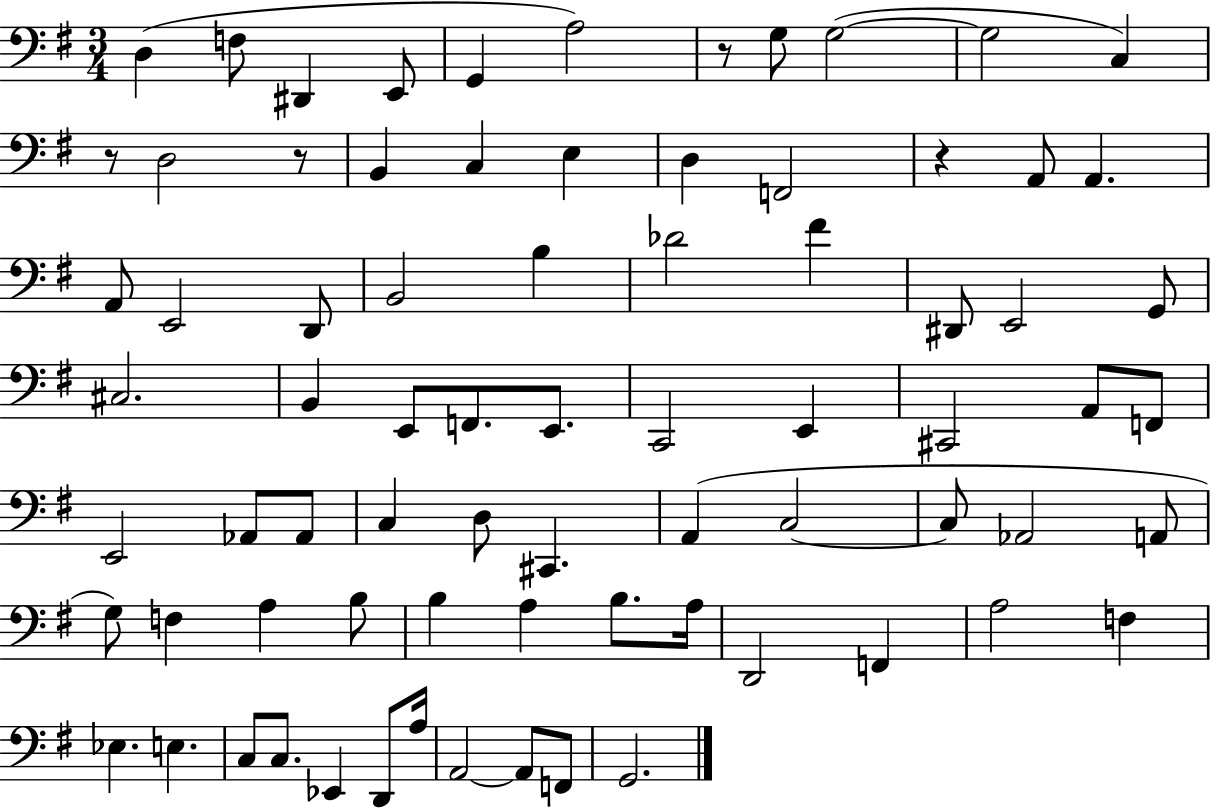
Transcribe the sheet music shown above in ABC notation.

X:1
T:
M:3/4
L:1/8
K:G clef=bass
(D,2 =F, ^D,,2 E,, | G,,2 A,4) | z G, (G,4- | G,4 C,2) |
z D,4 z | B,,2 C,2 E,2 | D,2 =F,,4 | z2 A,, A,,3 |
A,, E,,4 D,, | B,,4 B,2 | _D4 F2 | ^D,, E,,4 G,, |
^C,6 | B,,2 E,, =F,,3/2 E,,3/2 | C,,4 E,,2 | ^C,,4 A,, =F,, |
E,,4 _A,, _A,, | C,2 D, ^C,,3 | (A,,2 C,4- | C, _A,,4 =A,, |
G,) =F,2 A,2 B, | B,2 A,2 B,3/2 A,/2 | D,,4 =F,,2 | A,4 =F,2 |
_E,3 =E,3 | C, C,3/2 _E,,2 D,, A,/2 | A,,4- A,, =F,, | G,,6 |]